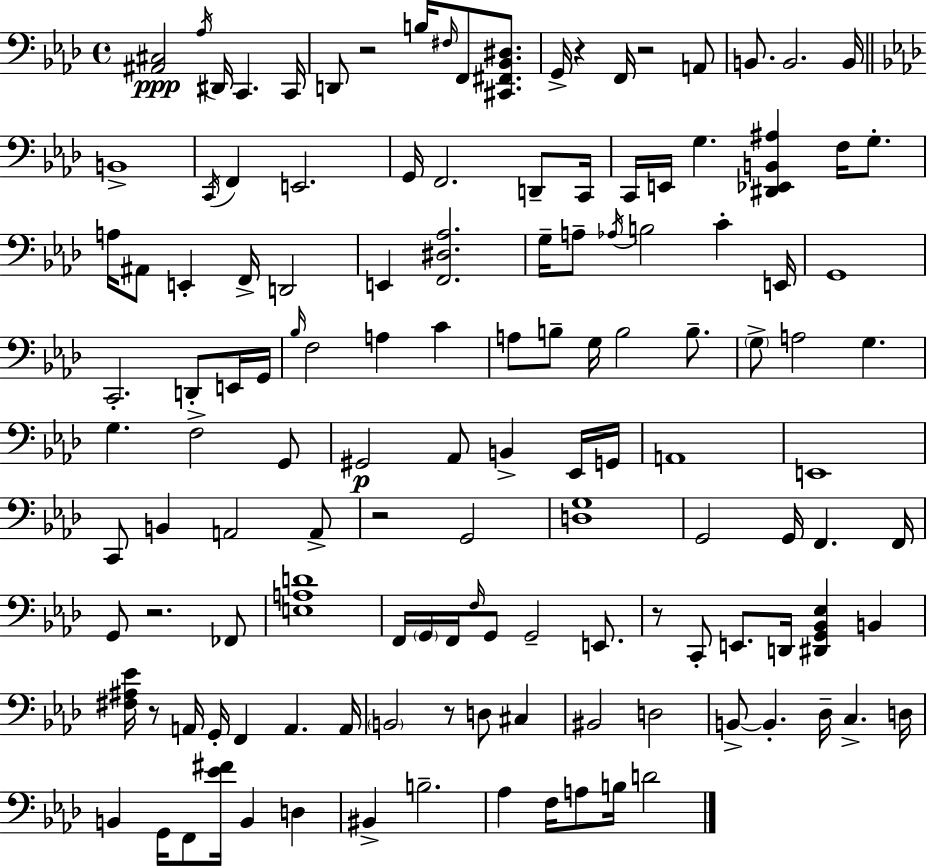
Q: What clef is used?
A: bass